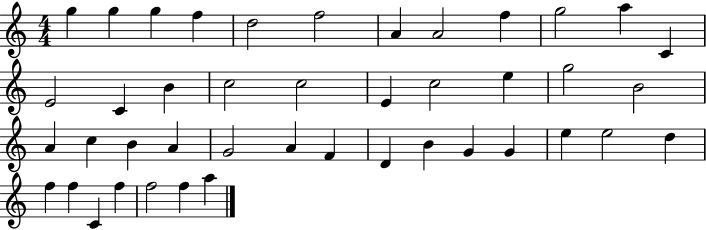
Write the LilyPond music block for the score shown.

{
  \clef treble
  \numericTimeSignature
  \time 4/4
  \key c \major
  g''4 g''4 g''4 f''4 | d''2 f''2 | a'4 a'2 f''4 | g''2 a''4 c'4 | \break e'2 c'4 b'4 | c''2 c''2 | e'4 c''2 e''4 | g''2 b'2 | \break a'4 c''4 b'4 a'4 | g'2 a'4 f'4 | d'4 b'4 g'4 g'4 | e''4 e''2 d''4 | \break f''4 f''4 c'4 f''4 | f''2 f''4 a''4 | \bar "|."
}